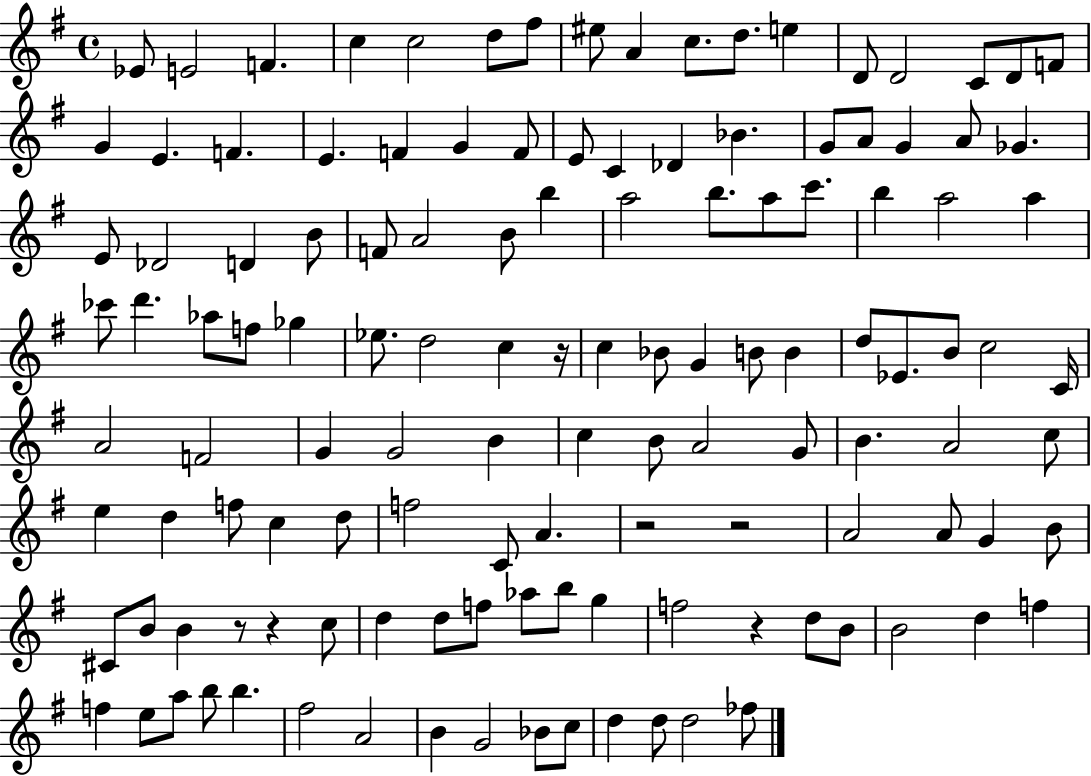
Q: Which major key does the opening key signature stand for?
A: G major